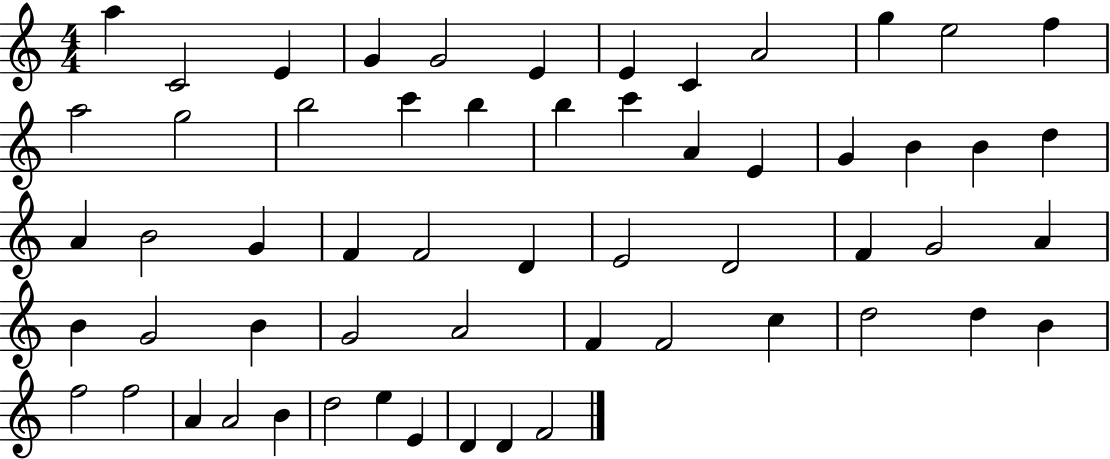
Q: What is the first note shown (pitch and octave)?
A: A5